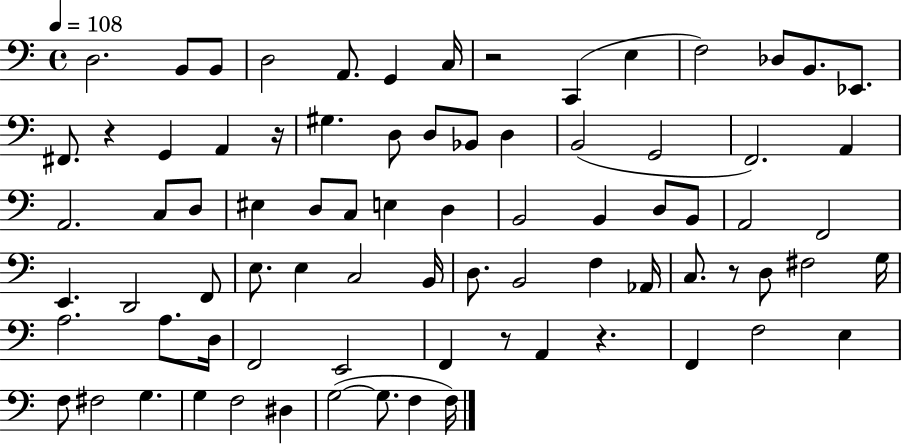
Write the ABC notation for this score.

X:1
T:
M:C
L:1/8
Q:1/4=108
K:C clef=bass
D,6 B,, B,, | D,4 A,,3/2 G,,2 C,/2 | z4 (C,,2 E,2 | F,4) _D, B,,3/2 _E,,3/2 |
^F,,3/2 z2 G,,2 A,,2 z/2 | ^G,3 D, D, _B,, D,2 | (B,,4 G,,4 | F,,6) A,,2 |
A,,6 C, D, | ^E,2 D, C, =E,2 D,2 | B,,4 B,,2 D, B,, | A,,4 F,,4 |
E,,3 D,,4 F,, | E,3/2 E,2 C,4 B,,/2 | D,3/2 B,,4 F,2 _A,,/2 | C,3/2 z D, ^F,4 G,/2 |
A,6 A,3/2 D,/2 | F,,4 E,,4 | F,,2 z A,,2 z3 | F,,2 F,4 E,2 |
F, ^F,4 G,3 | G,2 F,4 ^D,2 | (G,4- G,3/2 F,2 F,/2) |]